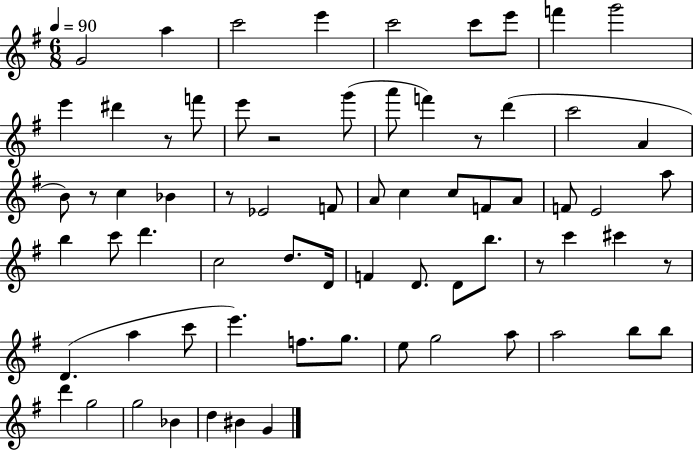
{
  \clef treble
  \numericTimeSignature
  \time 6/8
  \key g \major
  \tempo 4 = 90
  g'2 a''4 | c'''2 e'''4 | c'''2 c'''8 e'''8 | f'''4 g'''2 | \break e'''4 dis'''4 r8 f'''8 | e'''8 r2 g'''8( | a'''8 f'''4) r8 d'''4( | c'''2 a'4 | \break b'8) r8 c''4 bes'4 | r8 ees'2 f'8 | a'8 c''4 c''8 f'8 a'8 | f'8 e'2 a''8 | \break b''4 c'''8 d'''4. | c''2 d''8. d'16 | f'4 d'8. d'8 b''8. | r8 c'''4 cis'''4 r8 | \break d'4.( a''4 c'''8 | e'''4.) f''8. g''8. | e''8 g''2 a''8 | a''2 b''8 b''8 | \break d'''4 g''2 | g''2 bes'4 | d''4 bis'4 g'4 | \bar "|."
}